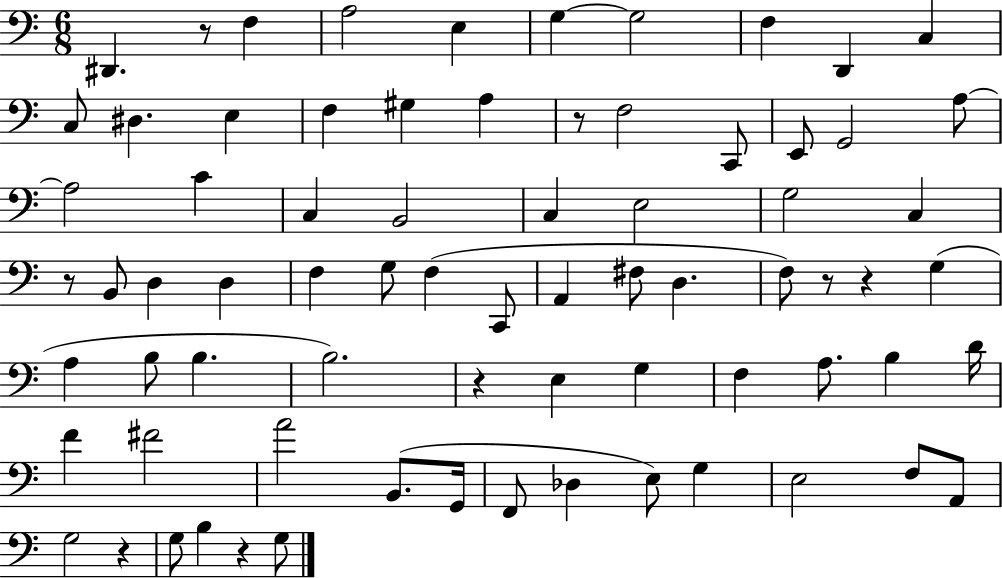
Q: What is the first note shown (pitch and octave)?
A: D#2